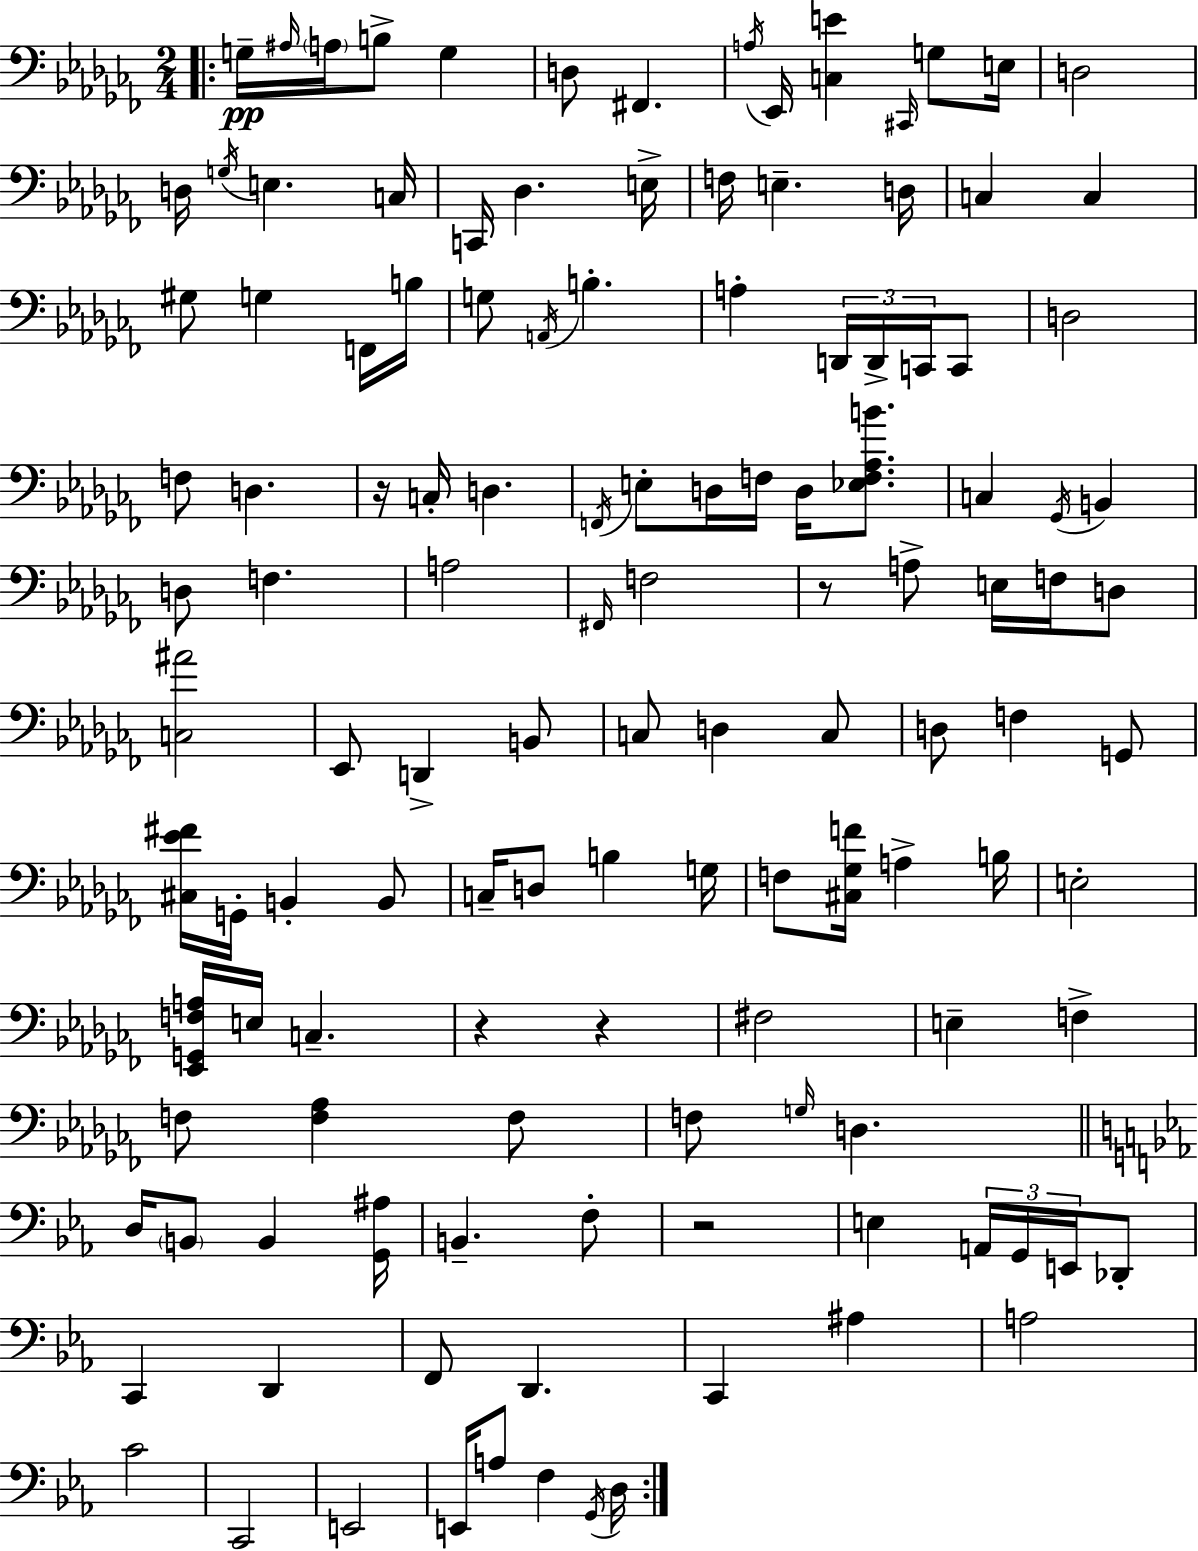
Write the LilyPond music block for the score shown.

{
  \clef bass
  \numericTimeSignature
  \time 2/4
  \key aes \minor
  \repeat volta 2 { \bar ".|:" g16--\pp \grace { ais16 } \parenthesize a16 b8-> g4 | d8 fis,4. | \acciaccatura { a16 } ees,16 <c e'>4 \grace { cis,16 } g8 e16 | d2 | \break d16 \acciaccatura { g16 } e4. c16 | c,16 des4. e16-> | f16 e4.-- d16 | c4 c4 | \break gis8 g4 f,16 b16 | g8 \acciaccatura { a,16 } b4.-. | a4-. \tuplet 3/2 { d,16 d,16-> c,16 } c,8 | d2 | \break f8 d4. | r16 c16-. d4. | \acciaccatura { f,16 } e8-. d16 f16 d16 <ees f aes b'>8. | c4 \acciaccatura { ges,16 } b,4 | \break d8 f4. | a2 | \grace { fis,16 } f2 | r8 a8-> e16 f16 d8 | \break <c ais'>2 | ees,8 d,4-> b,8 | c8 d4 c8 | d8 f4 g,8 | \break <cis ees' fis'>16 g,16-. b,4-. b,8 | c16-- d8 b4 g16 | f8 <cis ges f'>16 a4-> b16 | e2-. | \break <ees, g, f a>16 e16 c4.-- | r4 r4 | fis2 | e4-- f4-> | \break f8 <f aes>4 f8 | f8 \grace { g16 } d4. | \bar "||" \break \key ees \major d16 \parenthesize b,8 b,4 <g, ais>16 | b,4.-- f8-. | r2 | e4 \tuplet 3/2 { a,16 g,16 e,16 } des,8-. | \break c,4 d,4 | f,8 d,4. | c,4 ais4 | a2 | \break c'2 | c,2 | e,2 | e,16 a8 f4 \acciaccatura { g,16 } d16 | \break }
}